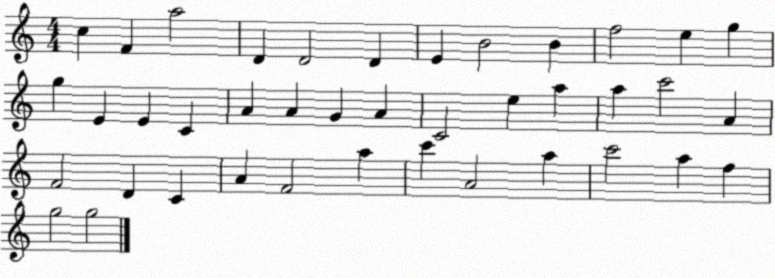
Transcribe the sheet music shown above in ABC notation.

X:1
T:
M:4/4
L:1/8
K:C
c2 F2 a4 | D2 D4 D2 | E2 B4 B2 | f4 e2 g2 |
g2 E2 E2 C2 | A2 A2 G2 A2 | C4 e2 a2 | a2 c'4 A2 |
F4 D2 C2 | A2 F4 a2 | c'2 A4 a2 | c'4 a2 f2 |
g4 g4 |]